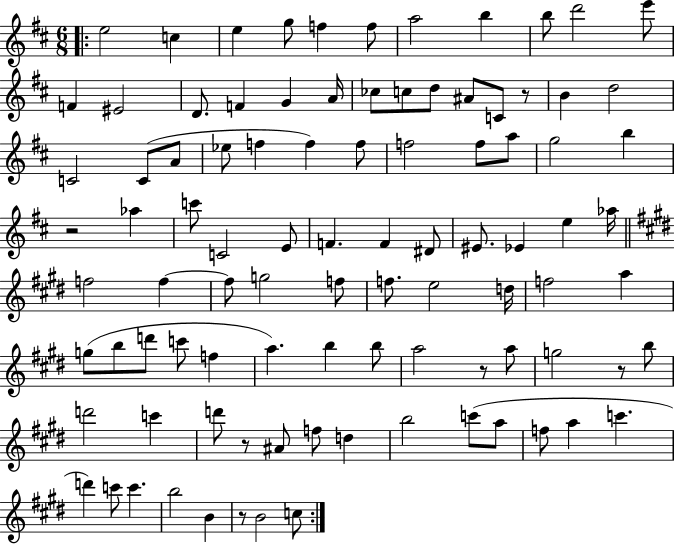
E5/h C5/q E5/q G5/e F5/q F5/e A5/h B5/q B5/e D6/h E6/e F4/q E#4/h D4/e. F4/q G4/q A4/s Cb5/e C5/e D5/e A#4/e C4/e R/e B4/q D5/h C4/h C4/e A4/e Eb5/e F5/q F5/q F5/e F5/h F5/e A5/e G5/h B5/q R/h Ab5/q C6/e C4/h E4/e F4/q. F4/q D#4/e E#4/e. Eb4/q E5/q Ab5/s F5/h F5/q F5/e G5/h F5/e F5/e. E5/h D5/s F5/h A5/q G5/e B5/e D6/e C6/e F5/q A5/q. B5/q B5/e A5/h R/e A5/e G5/h R/e B5/e D6/h C6/q D6/e R/e A#4/e F5/e D5/q B5/h C6/e A5/e F5/e A5/q C6/q. D6/q C6/e C6/q. B5/h B4/q R/e B4/h C5/e